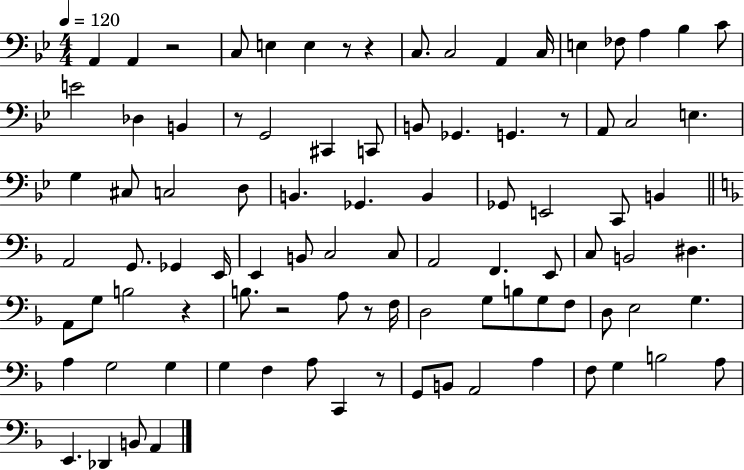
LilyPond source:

{
  \clef bass
  \numericTimeSignature
  \time 4/4
  \key bes \major
  \tempo 4 = 120
  a,4 a,4 r2 | c8 e4 e4 r8 r4 | c8. c2 a,4 c16 | e4 fes8 a4 bes4 c'8 | \break e'2 des4 b,4 | r8 g,2 cis,4 c,8 | b,8 ges,4. g,4. r8 | a,8 c2 e4. | \break g4 cis8 c2 d8 | b,4. ges,4. b,4 | ges,8 e,2 c,8 b,4 | \bar "||" \break \key f \major a,2 g,8. ges,4 e,16 | e,4 b,8 c2 c8 | a,2 f,4. e,8 | c8 b,2 dis4. | \break a,8 g8 b2 r4 | b8. r2 a8 r8 f16 | d2 g8 b8 g8 f8 | d8 e2 g4. | \break a4 g2 g4 | g4 f4 a8 c,4 r8 | g,8 b,8 a,2 a4 | f8 g4 b2 a8 | \break e,4. des,4 b,8 a,4 | \bar "|."
}